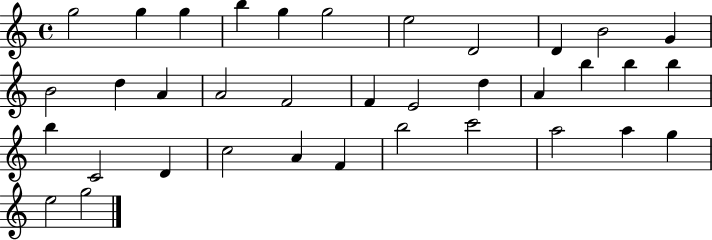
X:1
T:
M:C
L:1/8
K:C
g4 g2 g2 | b2 g2 g4 | e4 D4 | D2 B4 G2 |
B4 d2 A2 | A4 F4 | F2 E4 d2 | A2 b2 b2 b2 |
b2 C4 D2 | c4 A2 F2 | b4 c'4 | a4 a2 g2 |
e4 g4 |]